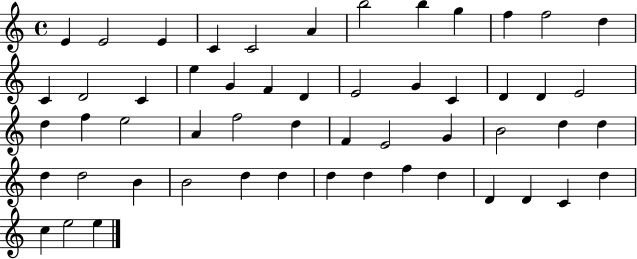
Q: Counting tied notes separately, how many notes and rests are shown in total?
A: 54